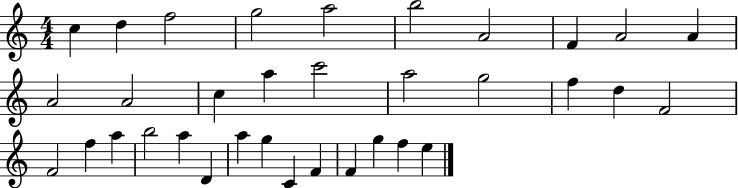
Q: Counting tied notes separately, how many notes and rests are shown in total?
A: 34